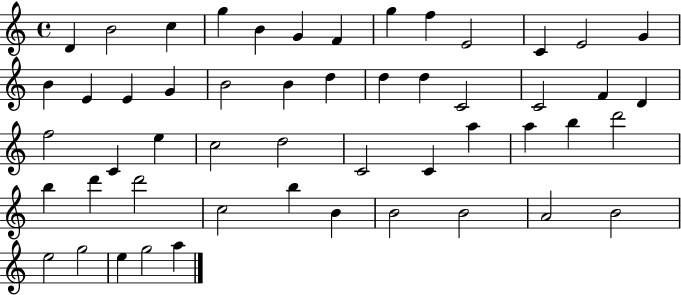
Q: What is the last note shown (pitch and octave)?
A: A5